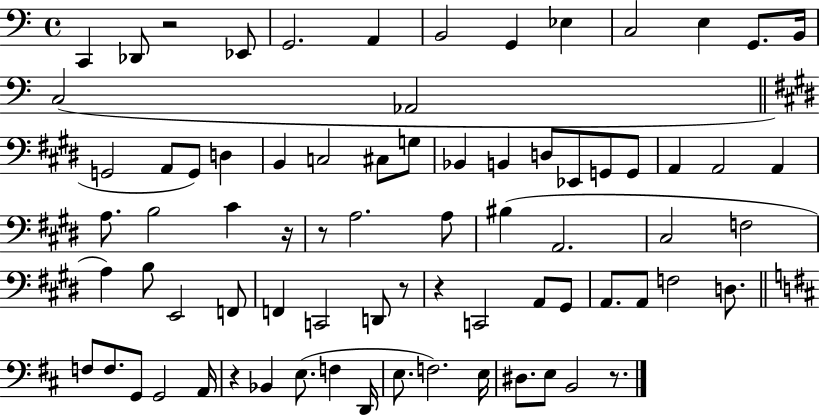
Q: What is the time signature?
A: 4/4